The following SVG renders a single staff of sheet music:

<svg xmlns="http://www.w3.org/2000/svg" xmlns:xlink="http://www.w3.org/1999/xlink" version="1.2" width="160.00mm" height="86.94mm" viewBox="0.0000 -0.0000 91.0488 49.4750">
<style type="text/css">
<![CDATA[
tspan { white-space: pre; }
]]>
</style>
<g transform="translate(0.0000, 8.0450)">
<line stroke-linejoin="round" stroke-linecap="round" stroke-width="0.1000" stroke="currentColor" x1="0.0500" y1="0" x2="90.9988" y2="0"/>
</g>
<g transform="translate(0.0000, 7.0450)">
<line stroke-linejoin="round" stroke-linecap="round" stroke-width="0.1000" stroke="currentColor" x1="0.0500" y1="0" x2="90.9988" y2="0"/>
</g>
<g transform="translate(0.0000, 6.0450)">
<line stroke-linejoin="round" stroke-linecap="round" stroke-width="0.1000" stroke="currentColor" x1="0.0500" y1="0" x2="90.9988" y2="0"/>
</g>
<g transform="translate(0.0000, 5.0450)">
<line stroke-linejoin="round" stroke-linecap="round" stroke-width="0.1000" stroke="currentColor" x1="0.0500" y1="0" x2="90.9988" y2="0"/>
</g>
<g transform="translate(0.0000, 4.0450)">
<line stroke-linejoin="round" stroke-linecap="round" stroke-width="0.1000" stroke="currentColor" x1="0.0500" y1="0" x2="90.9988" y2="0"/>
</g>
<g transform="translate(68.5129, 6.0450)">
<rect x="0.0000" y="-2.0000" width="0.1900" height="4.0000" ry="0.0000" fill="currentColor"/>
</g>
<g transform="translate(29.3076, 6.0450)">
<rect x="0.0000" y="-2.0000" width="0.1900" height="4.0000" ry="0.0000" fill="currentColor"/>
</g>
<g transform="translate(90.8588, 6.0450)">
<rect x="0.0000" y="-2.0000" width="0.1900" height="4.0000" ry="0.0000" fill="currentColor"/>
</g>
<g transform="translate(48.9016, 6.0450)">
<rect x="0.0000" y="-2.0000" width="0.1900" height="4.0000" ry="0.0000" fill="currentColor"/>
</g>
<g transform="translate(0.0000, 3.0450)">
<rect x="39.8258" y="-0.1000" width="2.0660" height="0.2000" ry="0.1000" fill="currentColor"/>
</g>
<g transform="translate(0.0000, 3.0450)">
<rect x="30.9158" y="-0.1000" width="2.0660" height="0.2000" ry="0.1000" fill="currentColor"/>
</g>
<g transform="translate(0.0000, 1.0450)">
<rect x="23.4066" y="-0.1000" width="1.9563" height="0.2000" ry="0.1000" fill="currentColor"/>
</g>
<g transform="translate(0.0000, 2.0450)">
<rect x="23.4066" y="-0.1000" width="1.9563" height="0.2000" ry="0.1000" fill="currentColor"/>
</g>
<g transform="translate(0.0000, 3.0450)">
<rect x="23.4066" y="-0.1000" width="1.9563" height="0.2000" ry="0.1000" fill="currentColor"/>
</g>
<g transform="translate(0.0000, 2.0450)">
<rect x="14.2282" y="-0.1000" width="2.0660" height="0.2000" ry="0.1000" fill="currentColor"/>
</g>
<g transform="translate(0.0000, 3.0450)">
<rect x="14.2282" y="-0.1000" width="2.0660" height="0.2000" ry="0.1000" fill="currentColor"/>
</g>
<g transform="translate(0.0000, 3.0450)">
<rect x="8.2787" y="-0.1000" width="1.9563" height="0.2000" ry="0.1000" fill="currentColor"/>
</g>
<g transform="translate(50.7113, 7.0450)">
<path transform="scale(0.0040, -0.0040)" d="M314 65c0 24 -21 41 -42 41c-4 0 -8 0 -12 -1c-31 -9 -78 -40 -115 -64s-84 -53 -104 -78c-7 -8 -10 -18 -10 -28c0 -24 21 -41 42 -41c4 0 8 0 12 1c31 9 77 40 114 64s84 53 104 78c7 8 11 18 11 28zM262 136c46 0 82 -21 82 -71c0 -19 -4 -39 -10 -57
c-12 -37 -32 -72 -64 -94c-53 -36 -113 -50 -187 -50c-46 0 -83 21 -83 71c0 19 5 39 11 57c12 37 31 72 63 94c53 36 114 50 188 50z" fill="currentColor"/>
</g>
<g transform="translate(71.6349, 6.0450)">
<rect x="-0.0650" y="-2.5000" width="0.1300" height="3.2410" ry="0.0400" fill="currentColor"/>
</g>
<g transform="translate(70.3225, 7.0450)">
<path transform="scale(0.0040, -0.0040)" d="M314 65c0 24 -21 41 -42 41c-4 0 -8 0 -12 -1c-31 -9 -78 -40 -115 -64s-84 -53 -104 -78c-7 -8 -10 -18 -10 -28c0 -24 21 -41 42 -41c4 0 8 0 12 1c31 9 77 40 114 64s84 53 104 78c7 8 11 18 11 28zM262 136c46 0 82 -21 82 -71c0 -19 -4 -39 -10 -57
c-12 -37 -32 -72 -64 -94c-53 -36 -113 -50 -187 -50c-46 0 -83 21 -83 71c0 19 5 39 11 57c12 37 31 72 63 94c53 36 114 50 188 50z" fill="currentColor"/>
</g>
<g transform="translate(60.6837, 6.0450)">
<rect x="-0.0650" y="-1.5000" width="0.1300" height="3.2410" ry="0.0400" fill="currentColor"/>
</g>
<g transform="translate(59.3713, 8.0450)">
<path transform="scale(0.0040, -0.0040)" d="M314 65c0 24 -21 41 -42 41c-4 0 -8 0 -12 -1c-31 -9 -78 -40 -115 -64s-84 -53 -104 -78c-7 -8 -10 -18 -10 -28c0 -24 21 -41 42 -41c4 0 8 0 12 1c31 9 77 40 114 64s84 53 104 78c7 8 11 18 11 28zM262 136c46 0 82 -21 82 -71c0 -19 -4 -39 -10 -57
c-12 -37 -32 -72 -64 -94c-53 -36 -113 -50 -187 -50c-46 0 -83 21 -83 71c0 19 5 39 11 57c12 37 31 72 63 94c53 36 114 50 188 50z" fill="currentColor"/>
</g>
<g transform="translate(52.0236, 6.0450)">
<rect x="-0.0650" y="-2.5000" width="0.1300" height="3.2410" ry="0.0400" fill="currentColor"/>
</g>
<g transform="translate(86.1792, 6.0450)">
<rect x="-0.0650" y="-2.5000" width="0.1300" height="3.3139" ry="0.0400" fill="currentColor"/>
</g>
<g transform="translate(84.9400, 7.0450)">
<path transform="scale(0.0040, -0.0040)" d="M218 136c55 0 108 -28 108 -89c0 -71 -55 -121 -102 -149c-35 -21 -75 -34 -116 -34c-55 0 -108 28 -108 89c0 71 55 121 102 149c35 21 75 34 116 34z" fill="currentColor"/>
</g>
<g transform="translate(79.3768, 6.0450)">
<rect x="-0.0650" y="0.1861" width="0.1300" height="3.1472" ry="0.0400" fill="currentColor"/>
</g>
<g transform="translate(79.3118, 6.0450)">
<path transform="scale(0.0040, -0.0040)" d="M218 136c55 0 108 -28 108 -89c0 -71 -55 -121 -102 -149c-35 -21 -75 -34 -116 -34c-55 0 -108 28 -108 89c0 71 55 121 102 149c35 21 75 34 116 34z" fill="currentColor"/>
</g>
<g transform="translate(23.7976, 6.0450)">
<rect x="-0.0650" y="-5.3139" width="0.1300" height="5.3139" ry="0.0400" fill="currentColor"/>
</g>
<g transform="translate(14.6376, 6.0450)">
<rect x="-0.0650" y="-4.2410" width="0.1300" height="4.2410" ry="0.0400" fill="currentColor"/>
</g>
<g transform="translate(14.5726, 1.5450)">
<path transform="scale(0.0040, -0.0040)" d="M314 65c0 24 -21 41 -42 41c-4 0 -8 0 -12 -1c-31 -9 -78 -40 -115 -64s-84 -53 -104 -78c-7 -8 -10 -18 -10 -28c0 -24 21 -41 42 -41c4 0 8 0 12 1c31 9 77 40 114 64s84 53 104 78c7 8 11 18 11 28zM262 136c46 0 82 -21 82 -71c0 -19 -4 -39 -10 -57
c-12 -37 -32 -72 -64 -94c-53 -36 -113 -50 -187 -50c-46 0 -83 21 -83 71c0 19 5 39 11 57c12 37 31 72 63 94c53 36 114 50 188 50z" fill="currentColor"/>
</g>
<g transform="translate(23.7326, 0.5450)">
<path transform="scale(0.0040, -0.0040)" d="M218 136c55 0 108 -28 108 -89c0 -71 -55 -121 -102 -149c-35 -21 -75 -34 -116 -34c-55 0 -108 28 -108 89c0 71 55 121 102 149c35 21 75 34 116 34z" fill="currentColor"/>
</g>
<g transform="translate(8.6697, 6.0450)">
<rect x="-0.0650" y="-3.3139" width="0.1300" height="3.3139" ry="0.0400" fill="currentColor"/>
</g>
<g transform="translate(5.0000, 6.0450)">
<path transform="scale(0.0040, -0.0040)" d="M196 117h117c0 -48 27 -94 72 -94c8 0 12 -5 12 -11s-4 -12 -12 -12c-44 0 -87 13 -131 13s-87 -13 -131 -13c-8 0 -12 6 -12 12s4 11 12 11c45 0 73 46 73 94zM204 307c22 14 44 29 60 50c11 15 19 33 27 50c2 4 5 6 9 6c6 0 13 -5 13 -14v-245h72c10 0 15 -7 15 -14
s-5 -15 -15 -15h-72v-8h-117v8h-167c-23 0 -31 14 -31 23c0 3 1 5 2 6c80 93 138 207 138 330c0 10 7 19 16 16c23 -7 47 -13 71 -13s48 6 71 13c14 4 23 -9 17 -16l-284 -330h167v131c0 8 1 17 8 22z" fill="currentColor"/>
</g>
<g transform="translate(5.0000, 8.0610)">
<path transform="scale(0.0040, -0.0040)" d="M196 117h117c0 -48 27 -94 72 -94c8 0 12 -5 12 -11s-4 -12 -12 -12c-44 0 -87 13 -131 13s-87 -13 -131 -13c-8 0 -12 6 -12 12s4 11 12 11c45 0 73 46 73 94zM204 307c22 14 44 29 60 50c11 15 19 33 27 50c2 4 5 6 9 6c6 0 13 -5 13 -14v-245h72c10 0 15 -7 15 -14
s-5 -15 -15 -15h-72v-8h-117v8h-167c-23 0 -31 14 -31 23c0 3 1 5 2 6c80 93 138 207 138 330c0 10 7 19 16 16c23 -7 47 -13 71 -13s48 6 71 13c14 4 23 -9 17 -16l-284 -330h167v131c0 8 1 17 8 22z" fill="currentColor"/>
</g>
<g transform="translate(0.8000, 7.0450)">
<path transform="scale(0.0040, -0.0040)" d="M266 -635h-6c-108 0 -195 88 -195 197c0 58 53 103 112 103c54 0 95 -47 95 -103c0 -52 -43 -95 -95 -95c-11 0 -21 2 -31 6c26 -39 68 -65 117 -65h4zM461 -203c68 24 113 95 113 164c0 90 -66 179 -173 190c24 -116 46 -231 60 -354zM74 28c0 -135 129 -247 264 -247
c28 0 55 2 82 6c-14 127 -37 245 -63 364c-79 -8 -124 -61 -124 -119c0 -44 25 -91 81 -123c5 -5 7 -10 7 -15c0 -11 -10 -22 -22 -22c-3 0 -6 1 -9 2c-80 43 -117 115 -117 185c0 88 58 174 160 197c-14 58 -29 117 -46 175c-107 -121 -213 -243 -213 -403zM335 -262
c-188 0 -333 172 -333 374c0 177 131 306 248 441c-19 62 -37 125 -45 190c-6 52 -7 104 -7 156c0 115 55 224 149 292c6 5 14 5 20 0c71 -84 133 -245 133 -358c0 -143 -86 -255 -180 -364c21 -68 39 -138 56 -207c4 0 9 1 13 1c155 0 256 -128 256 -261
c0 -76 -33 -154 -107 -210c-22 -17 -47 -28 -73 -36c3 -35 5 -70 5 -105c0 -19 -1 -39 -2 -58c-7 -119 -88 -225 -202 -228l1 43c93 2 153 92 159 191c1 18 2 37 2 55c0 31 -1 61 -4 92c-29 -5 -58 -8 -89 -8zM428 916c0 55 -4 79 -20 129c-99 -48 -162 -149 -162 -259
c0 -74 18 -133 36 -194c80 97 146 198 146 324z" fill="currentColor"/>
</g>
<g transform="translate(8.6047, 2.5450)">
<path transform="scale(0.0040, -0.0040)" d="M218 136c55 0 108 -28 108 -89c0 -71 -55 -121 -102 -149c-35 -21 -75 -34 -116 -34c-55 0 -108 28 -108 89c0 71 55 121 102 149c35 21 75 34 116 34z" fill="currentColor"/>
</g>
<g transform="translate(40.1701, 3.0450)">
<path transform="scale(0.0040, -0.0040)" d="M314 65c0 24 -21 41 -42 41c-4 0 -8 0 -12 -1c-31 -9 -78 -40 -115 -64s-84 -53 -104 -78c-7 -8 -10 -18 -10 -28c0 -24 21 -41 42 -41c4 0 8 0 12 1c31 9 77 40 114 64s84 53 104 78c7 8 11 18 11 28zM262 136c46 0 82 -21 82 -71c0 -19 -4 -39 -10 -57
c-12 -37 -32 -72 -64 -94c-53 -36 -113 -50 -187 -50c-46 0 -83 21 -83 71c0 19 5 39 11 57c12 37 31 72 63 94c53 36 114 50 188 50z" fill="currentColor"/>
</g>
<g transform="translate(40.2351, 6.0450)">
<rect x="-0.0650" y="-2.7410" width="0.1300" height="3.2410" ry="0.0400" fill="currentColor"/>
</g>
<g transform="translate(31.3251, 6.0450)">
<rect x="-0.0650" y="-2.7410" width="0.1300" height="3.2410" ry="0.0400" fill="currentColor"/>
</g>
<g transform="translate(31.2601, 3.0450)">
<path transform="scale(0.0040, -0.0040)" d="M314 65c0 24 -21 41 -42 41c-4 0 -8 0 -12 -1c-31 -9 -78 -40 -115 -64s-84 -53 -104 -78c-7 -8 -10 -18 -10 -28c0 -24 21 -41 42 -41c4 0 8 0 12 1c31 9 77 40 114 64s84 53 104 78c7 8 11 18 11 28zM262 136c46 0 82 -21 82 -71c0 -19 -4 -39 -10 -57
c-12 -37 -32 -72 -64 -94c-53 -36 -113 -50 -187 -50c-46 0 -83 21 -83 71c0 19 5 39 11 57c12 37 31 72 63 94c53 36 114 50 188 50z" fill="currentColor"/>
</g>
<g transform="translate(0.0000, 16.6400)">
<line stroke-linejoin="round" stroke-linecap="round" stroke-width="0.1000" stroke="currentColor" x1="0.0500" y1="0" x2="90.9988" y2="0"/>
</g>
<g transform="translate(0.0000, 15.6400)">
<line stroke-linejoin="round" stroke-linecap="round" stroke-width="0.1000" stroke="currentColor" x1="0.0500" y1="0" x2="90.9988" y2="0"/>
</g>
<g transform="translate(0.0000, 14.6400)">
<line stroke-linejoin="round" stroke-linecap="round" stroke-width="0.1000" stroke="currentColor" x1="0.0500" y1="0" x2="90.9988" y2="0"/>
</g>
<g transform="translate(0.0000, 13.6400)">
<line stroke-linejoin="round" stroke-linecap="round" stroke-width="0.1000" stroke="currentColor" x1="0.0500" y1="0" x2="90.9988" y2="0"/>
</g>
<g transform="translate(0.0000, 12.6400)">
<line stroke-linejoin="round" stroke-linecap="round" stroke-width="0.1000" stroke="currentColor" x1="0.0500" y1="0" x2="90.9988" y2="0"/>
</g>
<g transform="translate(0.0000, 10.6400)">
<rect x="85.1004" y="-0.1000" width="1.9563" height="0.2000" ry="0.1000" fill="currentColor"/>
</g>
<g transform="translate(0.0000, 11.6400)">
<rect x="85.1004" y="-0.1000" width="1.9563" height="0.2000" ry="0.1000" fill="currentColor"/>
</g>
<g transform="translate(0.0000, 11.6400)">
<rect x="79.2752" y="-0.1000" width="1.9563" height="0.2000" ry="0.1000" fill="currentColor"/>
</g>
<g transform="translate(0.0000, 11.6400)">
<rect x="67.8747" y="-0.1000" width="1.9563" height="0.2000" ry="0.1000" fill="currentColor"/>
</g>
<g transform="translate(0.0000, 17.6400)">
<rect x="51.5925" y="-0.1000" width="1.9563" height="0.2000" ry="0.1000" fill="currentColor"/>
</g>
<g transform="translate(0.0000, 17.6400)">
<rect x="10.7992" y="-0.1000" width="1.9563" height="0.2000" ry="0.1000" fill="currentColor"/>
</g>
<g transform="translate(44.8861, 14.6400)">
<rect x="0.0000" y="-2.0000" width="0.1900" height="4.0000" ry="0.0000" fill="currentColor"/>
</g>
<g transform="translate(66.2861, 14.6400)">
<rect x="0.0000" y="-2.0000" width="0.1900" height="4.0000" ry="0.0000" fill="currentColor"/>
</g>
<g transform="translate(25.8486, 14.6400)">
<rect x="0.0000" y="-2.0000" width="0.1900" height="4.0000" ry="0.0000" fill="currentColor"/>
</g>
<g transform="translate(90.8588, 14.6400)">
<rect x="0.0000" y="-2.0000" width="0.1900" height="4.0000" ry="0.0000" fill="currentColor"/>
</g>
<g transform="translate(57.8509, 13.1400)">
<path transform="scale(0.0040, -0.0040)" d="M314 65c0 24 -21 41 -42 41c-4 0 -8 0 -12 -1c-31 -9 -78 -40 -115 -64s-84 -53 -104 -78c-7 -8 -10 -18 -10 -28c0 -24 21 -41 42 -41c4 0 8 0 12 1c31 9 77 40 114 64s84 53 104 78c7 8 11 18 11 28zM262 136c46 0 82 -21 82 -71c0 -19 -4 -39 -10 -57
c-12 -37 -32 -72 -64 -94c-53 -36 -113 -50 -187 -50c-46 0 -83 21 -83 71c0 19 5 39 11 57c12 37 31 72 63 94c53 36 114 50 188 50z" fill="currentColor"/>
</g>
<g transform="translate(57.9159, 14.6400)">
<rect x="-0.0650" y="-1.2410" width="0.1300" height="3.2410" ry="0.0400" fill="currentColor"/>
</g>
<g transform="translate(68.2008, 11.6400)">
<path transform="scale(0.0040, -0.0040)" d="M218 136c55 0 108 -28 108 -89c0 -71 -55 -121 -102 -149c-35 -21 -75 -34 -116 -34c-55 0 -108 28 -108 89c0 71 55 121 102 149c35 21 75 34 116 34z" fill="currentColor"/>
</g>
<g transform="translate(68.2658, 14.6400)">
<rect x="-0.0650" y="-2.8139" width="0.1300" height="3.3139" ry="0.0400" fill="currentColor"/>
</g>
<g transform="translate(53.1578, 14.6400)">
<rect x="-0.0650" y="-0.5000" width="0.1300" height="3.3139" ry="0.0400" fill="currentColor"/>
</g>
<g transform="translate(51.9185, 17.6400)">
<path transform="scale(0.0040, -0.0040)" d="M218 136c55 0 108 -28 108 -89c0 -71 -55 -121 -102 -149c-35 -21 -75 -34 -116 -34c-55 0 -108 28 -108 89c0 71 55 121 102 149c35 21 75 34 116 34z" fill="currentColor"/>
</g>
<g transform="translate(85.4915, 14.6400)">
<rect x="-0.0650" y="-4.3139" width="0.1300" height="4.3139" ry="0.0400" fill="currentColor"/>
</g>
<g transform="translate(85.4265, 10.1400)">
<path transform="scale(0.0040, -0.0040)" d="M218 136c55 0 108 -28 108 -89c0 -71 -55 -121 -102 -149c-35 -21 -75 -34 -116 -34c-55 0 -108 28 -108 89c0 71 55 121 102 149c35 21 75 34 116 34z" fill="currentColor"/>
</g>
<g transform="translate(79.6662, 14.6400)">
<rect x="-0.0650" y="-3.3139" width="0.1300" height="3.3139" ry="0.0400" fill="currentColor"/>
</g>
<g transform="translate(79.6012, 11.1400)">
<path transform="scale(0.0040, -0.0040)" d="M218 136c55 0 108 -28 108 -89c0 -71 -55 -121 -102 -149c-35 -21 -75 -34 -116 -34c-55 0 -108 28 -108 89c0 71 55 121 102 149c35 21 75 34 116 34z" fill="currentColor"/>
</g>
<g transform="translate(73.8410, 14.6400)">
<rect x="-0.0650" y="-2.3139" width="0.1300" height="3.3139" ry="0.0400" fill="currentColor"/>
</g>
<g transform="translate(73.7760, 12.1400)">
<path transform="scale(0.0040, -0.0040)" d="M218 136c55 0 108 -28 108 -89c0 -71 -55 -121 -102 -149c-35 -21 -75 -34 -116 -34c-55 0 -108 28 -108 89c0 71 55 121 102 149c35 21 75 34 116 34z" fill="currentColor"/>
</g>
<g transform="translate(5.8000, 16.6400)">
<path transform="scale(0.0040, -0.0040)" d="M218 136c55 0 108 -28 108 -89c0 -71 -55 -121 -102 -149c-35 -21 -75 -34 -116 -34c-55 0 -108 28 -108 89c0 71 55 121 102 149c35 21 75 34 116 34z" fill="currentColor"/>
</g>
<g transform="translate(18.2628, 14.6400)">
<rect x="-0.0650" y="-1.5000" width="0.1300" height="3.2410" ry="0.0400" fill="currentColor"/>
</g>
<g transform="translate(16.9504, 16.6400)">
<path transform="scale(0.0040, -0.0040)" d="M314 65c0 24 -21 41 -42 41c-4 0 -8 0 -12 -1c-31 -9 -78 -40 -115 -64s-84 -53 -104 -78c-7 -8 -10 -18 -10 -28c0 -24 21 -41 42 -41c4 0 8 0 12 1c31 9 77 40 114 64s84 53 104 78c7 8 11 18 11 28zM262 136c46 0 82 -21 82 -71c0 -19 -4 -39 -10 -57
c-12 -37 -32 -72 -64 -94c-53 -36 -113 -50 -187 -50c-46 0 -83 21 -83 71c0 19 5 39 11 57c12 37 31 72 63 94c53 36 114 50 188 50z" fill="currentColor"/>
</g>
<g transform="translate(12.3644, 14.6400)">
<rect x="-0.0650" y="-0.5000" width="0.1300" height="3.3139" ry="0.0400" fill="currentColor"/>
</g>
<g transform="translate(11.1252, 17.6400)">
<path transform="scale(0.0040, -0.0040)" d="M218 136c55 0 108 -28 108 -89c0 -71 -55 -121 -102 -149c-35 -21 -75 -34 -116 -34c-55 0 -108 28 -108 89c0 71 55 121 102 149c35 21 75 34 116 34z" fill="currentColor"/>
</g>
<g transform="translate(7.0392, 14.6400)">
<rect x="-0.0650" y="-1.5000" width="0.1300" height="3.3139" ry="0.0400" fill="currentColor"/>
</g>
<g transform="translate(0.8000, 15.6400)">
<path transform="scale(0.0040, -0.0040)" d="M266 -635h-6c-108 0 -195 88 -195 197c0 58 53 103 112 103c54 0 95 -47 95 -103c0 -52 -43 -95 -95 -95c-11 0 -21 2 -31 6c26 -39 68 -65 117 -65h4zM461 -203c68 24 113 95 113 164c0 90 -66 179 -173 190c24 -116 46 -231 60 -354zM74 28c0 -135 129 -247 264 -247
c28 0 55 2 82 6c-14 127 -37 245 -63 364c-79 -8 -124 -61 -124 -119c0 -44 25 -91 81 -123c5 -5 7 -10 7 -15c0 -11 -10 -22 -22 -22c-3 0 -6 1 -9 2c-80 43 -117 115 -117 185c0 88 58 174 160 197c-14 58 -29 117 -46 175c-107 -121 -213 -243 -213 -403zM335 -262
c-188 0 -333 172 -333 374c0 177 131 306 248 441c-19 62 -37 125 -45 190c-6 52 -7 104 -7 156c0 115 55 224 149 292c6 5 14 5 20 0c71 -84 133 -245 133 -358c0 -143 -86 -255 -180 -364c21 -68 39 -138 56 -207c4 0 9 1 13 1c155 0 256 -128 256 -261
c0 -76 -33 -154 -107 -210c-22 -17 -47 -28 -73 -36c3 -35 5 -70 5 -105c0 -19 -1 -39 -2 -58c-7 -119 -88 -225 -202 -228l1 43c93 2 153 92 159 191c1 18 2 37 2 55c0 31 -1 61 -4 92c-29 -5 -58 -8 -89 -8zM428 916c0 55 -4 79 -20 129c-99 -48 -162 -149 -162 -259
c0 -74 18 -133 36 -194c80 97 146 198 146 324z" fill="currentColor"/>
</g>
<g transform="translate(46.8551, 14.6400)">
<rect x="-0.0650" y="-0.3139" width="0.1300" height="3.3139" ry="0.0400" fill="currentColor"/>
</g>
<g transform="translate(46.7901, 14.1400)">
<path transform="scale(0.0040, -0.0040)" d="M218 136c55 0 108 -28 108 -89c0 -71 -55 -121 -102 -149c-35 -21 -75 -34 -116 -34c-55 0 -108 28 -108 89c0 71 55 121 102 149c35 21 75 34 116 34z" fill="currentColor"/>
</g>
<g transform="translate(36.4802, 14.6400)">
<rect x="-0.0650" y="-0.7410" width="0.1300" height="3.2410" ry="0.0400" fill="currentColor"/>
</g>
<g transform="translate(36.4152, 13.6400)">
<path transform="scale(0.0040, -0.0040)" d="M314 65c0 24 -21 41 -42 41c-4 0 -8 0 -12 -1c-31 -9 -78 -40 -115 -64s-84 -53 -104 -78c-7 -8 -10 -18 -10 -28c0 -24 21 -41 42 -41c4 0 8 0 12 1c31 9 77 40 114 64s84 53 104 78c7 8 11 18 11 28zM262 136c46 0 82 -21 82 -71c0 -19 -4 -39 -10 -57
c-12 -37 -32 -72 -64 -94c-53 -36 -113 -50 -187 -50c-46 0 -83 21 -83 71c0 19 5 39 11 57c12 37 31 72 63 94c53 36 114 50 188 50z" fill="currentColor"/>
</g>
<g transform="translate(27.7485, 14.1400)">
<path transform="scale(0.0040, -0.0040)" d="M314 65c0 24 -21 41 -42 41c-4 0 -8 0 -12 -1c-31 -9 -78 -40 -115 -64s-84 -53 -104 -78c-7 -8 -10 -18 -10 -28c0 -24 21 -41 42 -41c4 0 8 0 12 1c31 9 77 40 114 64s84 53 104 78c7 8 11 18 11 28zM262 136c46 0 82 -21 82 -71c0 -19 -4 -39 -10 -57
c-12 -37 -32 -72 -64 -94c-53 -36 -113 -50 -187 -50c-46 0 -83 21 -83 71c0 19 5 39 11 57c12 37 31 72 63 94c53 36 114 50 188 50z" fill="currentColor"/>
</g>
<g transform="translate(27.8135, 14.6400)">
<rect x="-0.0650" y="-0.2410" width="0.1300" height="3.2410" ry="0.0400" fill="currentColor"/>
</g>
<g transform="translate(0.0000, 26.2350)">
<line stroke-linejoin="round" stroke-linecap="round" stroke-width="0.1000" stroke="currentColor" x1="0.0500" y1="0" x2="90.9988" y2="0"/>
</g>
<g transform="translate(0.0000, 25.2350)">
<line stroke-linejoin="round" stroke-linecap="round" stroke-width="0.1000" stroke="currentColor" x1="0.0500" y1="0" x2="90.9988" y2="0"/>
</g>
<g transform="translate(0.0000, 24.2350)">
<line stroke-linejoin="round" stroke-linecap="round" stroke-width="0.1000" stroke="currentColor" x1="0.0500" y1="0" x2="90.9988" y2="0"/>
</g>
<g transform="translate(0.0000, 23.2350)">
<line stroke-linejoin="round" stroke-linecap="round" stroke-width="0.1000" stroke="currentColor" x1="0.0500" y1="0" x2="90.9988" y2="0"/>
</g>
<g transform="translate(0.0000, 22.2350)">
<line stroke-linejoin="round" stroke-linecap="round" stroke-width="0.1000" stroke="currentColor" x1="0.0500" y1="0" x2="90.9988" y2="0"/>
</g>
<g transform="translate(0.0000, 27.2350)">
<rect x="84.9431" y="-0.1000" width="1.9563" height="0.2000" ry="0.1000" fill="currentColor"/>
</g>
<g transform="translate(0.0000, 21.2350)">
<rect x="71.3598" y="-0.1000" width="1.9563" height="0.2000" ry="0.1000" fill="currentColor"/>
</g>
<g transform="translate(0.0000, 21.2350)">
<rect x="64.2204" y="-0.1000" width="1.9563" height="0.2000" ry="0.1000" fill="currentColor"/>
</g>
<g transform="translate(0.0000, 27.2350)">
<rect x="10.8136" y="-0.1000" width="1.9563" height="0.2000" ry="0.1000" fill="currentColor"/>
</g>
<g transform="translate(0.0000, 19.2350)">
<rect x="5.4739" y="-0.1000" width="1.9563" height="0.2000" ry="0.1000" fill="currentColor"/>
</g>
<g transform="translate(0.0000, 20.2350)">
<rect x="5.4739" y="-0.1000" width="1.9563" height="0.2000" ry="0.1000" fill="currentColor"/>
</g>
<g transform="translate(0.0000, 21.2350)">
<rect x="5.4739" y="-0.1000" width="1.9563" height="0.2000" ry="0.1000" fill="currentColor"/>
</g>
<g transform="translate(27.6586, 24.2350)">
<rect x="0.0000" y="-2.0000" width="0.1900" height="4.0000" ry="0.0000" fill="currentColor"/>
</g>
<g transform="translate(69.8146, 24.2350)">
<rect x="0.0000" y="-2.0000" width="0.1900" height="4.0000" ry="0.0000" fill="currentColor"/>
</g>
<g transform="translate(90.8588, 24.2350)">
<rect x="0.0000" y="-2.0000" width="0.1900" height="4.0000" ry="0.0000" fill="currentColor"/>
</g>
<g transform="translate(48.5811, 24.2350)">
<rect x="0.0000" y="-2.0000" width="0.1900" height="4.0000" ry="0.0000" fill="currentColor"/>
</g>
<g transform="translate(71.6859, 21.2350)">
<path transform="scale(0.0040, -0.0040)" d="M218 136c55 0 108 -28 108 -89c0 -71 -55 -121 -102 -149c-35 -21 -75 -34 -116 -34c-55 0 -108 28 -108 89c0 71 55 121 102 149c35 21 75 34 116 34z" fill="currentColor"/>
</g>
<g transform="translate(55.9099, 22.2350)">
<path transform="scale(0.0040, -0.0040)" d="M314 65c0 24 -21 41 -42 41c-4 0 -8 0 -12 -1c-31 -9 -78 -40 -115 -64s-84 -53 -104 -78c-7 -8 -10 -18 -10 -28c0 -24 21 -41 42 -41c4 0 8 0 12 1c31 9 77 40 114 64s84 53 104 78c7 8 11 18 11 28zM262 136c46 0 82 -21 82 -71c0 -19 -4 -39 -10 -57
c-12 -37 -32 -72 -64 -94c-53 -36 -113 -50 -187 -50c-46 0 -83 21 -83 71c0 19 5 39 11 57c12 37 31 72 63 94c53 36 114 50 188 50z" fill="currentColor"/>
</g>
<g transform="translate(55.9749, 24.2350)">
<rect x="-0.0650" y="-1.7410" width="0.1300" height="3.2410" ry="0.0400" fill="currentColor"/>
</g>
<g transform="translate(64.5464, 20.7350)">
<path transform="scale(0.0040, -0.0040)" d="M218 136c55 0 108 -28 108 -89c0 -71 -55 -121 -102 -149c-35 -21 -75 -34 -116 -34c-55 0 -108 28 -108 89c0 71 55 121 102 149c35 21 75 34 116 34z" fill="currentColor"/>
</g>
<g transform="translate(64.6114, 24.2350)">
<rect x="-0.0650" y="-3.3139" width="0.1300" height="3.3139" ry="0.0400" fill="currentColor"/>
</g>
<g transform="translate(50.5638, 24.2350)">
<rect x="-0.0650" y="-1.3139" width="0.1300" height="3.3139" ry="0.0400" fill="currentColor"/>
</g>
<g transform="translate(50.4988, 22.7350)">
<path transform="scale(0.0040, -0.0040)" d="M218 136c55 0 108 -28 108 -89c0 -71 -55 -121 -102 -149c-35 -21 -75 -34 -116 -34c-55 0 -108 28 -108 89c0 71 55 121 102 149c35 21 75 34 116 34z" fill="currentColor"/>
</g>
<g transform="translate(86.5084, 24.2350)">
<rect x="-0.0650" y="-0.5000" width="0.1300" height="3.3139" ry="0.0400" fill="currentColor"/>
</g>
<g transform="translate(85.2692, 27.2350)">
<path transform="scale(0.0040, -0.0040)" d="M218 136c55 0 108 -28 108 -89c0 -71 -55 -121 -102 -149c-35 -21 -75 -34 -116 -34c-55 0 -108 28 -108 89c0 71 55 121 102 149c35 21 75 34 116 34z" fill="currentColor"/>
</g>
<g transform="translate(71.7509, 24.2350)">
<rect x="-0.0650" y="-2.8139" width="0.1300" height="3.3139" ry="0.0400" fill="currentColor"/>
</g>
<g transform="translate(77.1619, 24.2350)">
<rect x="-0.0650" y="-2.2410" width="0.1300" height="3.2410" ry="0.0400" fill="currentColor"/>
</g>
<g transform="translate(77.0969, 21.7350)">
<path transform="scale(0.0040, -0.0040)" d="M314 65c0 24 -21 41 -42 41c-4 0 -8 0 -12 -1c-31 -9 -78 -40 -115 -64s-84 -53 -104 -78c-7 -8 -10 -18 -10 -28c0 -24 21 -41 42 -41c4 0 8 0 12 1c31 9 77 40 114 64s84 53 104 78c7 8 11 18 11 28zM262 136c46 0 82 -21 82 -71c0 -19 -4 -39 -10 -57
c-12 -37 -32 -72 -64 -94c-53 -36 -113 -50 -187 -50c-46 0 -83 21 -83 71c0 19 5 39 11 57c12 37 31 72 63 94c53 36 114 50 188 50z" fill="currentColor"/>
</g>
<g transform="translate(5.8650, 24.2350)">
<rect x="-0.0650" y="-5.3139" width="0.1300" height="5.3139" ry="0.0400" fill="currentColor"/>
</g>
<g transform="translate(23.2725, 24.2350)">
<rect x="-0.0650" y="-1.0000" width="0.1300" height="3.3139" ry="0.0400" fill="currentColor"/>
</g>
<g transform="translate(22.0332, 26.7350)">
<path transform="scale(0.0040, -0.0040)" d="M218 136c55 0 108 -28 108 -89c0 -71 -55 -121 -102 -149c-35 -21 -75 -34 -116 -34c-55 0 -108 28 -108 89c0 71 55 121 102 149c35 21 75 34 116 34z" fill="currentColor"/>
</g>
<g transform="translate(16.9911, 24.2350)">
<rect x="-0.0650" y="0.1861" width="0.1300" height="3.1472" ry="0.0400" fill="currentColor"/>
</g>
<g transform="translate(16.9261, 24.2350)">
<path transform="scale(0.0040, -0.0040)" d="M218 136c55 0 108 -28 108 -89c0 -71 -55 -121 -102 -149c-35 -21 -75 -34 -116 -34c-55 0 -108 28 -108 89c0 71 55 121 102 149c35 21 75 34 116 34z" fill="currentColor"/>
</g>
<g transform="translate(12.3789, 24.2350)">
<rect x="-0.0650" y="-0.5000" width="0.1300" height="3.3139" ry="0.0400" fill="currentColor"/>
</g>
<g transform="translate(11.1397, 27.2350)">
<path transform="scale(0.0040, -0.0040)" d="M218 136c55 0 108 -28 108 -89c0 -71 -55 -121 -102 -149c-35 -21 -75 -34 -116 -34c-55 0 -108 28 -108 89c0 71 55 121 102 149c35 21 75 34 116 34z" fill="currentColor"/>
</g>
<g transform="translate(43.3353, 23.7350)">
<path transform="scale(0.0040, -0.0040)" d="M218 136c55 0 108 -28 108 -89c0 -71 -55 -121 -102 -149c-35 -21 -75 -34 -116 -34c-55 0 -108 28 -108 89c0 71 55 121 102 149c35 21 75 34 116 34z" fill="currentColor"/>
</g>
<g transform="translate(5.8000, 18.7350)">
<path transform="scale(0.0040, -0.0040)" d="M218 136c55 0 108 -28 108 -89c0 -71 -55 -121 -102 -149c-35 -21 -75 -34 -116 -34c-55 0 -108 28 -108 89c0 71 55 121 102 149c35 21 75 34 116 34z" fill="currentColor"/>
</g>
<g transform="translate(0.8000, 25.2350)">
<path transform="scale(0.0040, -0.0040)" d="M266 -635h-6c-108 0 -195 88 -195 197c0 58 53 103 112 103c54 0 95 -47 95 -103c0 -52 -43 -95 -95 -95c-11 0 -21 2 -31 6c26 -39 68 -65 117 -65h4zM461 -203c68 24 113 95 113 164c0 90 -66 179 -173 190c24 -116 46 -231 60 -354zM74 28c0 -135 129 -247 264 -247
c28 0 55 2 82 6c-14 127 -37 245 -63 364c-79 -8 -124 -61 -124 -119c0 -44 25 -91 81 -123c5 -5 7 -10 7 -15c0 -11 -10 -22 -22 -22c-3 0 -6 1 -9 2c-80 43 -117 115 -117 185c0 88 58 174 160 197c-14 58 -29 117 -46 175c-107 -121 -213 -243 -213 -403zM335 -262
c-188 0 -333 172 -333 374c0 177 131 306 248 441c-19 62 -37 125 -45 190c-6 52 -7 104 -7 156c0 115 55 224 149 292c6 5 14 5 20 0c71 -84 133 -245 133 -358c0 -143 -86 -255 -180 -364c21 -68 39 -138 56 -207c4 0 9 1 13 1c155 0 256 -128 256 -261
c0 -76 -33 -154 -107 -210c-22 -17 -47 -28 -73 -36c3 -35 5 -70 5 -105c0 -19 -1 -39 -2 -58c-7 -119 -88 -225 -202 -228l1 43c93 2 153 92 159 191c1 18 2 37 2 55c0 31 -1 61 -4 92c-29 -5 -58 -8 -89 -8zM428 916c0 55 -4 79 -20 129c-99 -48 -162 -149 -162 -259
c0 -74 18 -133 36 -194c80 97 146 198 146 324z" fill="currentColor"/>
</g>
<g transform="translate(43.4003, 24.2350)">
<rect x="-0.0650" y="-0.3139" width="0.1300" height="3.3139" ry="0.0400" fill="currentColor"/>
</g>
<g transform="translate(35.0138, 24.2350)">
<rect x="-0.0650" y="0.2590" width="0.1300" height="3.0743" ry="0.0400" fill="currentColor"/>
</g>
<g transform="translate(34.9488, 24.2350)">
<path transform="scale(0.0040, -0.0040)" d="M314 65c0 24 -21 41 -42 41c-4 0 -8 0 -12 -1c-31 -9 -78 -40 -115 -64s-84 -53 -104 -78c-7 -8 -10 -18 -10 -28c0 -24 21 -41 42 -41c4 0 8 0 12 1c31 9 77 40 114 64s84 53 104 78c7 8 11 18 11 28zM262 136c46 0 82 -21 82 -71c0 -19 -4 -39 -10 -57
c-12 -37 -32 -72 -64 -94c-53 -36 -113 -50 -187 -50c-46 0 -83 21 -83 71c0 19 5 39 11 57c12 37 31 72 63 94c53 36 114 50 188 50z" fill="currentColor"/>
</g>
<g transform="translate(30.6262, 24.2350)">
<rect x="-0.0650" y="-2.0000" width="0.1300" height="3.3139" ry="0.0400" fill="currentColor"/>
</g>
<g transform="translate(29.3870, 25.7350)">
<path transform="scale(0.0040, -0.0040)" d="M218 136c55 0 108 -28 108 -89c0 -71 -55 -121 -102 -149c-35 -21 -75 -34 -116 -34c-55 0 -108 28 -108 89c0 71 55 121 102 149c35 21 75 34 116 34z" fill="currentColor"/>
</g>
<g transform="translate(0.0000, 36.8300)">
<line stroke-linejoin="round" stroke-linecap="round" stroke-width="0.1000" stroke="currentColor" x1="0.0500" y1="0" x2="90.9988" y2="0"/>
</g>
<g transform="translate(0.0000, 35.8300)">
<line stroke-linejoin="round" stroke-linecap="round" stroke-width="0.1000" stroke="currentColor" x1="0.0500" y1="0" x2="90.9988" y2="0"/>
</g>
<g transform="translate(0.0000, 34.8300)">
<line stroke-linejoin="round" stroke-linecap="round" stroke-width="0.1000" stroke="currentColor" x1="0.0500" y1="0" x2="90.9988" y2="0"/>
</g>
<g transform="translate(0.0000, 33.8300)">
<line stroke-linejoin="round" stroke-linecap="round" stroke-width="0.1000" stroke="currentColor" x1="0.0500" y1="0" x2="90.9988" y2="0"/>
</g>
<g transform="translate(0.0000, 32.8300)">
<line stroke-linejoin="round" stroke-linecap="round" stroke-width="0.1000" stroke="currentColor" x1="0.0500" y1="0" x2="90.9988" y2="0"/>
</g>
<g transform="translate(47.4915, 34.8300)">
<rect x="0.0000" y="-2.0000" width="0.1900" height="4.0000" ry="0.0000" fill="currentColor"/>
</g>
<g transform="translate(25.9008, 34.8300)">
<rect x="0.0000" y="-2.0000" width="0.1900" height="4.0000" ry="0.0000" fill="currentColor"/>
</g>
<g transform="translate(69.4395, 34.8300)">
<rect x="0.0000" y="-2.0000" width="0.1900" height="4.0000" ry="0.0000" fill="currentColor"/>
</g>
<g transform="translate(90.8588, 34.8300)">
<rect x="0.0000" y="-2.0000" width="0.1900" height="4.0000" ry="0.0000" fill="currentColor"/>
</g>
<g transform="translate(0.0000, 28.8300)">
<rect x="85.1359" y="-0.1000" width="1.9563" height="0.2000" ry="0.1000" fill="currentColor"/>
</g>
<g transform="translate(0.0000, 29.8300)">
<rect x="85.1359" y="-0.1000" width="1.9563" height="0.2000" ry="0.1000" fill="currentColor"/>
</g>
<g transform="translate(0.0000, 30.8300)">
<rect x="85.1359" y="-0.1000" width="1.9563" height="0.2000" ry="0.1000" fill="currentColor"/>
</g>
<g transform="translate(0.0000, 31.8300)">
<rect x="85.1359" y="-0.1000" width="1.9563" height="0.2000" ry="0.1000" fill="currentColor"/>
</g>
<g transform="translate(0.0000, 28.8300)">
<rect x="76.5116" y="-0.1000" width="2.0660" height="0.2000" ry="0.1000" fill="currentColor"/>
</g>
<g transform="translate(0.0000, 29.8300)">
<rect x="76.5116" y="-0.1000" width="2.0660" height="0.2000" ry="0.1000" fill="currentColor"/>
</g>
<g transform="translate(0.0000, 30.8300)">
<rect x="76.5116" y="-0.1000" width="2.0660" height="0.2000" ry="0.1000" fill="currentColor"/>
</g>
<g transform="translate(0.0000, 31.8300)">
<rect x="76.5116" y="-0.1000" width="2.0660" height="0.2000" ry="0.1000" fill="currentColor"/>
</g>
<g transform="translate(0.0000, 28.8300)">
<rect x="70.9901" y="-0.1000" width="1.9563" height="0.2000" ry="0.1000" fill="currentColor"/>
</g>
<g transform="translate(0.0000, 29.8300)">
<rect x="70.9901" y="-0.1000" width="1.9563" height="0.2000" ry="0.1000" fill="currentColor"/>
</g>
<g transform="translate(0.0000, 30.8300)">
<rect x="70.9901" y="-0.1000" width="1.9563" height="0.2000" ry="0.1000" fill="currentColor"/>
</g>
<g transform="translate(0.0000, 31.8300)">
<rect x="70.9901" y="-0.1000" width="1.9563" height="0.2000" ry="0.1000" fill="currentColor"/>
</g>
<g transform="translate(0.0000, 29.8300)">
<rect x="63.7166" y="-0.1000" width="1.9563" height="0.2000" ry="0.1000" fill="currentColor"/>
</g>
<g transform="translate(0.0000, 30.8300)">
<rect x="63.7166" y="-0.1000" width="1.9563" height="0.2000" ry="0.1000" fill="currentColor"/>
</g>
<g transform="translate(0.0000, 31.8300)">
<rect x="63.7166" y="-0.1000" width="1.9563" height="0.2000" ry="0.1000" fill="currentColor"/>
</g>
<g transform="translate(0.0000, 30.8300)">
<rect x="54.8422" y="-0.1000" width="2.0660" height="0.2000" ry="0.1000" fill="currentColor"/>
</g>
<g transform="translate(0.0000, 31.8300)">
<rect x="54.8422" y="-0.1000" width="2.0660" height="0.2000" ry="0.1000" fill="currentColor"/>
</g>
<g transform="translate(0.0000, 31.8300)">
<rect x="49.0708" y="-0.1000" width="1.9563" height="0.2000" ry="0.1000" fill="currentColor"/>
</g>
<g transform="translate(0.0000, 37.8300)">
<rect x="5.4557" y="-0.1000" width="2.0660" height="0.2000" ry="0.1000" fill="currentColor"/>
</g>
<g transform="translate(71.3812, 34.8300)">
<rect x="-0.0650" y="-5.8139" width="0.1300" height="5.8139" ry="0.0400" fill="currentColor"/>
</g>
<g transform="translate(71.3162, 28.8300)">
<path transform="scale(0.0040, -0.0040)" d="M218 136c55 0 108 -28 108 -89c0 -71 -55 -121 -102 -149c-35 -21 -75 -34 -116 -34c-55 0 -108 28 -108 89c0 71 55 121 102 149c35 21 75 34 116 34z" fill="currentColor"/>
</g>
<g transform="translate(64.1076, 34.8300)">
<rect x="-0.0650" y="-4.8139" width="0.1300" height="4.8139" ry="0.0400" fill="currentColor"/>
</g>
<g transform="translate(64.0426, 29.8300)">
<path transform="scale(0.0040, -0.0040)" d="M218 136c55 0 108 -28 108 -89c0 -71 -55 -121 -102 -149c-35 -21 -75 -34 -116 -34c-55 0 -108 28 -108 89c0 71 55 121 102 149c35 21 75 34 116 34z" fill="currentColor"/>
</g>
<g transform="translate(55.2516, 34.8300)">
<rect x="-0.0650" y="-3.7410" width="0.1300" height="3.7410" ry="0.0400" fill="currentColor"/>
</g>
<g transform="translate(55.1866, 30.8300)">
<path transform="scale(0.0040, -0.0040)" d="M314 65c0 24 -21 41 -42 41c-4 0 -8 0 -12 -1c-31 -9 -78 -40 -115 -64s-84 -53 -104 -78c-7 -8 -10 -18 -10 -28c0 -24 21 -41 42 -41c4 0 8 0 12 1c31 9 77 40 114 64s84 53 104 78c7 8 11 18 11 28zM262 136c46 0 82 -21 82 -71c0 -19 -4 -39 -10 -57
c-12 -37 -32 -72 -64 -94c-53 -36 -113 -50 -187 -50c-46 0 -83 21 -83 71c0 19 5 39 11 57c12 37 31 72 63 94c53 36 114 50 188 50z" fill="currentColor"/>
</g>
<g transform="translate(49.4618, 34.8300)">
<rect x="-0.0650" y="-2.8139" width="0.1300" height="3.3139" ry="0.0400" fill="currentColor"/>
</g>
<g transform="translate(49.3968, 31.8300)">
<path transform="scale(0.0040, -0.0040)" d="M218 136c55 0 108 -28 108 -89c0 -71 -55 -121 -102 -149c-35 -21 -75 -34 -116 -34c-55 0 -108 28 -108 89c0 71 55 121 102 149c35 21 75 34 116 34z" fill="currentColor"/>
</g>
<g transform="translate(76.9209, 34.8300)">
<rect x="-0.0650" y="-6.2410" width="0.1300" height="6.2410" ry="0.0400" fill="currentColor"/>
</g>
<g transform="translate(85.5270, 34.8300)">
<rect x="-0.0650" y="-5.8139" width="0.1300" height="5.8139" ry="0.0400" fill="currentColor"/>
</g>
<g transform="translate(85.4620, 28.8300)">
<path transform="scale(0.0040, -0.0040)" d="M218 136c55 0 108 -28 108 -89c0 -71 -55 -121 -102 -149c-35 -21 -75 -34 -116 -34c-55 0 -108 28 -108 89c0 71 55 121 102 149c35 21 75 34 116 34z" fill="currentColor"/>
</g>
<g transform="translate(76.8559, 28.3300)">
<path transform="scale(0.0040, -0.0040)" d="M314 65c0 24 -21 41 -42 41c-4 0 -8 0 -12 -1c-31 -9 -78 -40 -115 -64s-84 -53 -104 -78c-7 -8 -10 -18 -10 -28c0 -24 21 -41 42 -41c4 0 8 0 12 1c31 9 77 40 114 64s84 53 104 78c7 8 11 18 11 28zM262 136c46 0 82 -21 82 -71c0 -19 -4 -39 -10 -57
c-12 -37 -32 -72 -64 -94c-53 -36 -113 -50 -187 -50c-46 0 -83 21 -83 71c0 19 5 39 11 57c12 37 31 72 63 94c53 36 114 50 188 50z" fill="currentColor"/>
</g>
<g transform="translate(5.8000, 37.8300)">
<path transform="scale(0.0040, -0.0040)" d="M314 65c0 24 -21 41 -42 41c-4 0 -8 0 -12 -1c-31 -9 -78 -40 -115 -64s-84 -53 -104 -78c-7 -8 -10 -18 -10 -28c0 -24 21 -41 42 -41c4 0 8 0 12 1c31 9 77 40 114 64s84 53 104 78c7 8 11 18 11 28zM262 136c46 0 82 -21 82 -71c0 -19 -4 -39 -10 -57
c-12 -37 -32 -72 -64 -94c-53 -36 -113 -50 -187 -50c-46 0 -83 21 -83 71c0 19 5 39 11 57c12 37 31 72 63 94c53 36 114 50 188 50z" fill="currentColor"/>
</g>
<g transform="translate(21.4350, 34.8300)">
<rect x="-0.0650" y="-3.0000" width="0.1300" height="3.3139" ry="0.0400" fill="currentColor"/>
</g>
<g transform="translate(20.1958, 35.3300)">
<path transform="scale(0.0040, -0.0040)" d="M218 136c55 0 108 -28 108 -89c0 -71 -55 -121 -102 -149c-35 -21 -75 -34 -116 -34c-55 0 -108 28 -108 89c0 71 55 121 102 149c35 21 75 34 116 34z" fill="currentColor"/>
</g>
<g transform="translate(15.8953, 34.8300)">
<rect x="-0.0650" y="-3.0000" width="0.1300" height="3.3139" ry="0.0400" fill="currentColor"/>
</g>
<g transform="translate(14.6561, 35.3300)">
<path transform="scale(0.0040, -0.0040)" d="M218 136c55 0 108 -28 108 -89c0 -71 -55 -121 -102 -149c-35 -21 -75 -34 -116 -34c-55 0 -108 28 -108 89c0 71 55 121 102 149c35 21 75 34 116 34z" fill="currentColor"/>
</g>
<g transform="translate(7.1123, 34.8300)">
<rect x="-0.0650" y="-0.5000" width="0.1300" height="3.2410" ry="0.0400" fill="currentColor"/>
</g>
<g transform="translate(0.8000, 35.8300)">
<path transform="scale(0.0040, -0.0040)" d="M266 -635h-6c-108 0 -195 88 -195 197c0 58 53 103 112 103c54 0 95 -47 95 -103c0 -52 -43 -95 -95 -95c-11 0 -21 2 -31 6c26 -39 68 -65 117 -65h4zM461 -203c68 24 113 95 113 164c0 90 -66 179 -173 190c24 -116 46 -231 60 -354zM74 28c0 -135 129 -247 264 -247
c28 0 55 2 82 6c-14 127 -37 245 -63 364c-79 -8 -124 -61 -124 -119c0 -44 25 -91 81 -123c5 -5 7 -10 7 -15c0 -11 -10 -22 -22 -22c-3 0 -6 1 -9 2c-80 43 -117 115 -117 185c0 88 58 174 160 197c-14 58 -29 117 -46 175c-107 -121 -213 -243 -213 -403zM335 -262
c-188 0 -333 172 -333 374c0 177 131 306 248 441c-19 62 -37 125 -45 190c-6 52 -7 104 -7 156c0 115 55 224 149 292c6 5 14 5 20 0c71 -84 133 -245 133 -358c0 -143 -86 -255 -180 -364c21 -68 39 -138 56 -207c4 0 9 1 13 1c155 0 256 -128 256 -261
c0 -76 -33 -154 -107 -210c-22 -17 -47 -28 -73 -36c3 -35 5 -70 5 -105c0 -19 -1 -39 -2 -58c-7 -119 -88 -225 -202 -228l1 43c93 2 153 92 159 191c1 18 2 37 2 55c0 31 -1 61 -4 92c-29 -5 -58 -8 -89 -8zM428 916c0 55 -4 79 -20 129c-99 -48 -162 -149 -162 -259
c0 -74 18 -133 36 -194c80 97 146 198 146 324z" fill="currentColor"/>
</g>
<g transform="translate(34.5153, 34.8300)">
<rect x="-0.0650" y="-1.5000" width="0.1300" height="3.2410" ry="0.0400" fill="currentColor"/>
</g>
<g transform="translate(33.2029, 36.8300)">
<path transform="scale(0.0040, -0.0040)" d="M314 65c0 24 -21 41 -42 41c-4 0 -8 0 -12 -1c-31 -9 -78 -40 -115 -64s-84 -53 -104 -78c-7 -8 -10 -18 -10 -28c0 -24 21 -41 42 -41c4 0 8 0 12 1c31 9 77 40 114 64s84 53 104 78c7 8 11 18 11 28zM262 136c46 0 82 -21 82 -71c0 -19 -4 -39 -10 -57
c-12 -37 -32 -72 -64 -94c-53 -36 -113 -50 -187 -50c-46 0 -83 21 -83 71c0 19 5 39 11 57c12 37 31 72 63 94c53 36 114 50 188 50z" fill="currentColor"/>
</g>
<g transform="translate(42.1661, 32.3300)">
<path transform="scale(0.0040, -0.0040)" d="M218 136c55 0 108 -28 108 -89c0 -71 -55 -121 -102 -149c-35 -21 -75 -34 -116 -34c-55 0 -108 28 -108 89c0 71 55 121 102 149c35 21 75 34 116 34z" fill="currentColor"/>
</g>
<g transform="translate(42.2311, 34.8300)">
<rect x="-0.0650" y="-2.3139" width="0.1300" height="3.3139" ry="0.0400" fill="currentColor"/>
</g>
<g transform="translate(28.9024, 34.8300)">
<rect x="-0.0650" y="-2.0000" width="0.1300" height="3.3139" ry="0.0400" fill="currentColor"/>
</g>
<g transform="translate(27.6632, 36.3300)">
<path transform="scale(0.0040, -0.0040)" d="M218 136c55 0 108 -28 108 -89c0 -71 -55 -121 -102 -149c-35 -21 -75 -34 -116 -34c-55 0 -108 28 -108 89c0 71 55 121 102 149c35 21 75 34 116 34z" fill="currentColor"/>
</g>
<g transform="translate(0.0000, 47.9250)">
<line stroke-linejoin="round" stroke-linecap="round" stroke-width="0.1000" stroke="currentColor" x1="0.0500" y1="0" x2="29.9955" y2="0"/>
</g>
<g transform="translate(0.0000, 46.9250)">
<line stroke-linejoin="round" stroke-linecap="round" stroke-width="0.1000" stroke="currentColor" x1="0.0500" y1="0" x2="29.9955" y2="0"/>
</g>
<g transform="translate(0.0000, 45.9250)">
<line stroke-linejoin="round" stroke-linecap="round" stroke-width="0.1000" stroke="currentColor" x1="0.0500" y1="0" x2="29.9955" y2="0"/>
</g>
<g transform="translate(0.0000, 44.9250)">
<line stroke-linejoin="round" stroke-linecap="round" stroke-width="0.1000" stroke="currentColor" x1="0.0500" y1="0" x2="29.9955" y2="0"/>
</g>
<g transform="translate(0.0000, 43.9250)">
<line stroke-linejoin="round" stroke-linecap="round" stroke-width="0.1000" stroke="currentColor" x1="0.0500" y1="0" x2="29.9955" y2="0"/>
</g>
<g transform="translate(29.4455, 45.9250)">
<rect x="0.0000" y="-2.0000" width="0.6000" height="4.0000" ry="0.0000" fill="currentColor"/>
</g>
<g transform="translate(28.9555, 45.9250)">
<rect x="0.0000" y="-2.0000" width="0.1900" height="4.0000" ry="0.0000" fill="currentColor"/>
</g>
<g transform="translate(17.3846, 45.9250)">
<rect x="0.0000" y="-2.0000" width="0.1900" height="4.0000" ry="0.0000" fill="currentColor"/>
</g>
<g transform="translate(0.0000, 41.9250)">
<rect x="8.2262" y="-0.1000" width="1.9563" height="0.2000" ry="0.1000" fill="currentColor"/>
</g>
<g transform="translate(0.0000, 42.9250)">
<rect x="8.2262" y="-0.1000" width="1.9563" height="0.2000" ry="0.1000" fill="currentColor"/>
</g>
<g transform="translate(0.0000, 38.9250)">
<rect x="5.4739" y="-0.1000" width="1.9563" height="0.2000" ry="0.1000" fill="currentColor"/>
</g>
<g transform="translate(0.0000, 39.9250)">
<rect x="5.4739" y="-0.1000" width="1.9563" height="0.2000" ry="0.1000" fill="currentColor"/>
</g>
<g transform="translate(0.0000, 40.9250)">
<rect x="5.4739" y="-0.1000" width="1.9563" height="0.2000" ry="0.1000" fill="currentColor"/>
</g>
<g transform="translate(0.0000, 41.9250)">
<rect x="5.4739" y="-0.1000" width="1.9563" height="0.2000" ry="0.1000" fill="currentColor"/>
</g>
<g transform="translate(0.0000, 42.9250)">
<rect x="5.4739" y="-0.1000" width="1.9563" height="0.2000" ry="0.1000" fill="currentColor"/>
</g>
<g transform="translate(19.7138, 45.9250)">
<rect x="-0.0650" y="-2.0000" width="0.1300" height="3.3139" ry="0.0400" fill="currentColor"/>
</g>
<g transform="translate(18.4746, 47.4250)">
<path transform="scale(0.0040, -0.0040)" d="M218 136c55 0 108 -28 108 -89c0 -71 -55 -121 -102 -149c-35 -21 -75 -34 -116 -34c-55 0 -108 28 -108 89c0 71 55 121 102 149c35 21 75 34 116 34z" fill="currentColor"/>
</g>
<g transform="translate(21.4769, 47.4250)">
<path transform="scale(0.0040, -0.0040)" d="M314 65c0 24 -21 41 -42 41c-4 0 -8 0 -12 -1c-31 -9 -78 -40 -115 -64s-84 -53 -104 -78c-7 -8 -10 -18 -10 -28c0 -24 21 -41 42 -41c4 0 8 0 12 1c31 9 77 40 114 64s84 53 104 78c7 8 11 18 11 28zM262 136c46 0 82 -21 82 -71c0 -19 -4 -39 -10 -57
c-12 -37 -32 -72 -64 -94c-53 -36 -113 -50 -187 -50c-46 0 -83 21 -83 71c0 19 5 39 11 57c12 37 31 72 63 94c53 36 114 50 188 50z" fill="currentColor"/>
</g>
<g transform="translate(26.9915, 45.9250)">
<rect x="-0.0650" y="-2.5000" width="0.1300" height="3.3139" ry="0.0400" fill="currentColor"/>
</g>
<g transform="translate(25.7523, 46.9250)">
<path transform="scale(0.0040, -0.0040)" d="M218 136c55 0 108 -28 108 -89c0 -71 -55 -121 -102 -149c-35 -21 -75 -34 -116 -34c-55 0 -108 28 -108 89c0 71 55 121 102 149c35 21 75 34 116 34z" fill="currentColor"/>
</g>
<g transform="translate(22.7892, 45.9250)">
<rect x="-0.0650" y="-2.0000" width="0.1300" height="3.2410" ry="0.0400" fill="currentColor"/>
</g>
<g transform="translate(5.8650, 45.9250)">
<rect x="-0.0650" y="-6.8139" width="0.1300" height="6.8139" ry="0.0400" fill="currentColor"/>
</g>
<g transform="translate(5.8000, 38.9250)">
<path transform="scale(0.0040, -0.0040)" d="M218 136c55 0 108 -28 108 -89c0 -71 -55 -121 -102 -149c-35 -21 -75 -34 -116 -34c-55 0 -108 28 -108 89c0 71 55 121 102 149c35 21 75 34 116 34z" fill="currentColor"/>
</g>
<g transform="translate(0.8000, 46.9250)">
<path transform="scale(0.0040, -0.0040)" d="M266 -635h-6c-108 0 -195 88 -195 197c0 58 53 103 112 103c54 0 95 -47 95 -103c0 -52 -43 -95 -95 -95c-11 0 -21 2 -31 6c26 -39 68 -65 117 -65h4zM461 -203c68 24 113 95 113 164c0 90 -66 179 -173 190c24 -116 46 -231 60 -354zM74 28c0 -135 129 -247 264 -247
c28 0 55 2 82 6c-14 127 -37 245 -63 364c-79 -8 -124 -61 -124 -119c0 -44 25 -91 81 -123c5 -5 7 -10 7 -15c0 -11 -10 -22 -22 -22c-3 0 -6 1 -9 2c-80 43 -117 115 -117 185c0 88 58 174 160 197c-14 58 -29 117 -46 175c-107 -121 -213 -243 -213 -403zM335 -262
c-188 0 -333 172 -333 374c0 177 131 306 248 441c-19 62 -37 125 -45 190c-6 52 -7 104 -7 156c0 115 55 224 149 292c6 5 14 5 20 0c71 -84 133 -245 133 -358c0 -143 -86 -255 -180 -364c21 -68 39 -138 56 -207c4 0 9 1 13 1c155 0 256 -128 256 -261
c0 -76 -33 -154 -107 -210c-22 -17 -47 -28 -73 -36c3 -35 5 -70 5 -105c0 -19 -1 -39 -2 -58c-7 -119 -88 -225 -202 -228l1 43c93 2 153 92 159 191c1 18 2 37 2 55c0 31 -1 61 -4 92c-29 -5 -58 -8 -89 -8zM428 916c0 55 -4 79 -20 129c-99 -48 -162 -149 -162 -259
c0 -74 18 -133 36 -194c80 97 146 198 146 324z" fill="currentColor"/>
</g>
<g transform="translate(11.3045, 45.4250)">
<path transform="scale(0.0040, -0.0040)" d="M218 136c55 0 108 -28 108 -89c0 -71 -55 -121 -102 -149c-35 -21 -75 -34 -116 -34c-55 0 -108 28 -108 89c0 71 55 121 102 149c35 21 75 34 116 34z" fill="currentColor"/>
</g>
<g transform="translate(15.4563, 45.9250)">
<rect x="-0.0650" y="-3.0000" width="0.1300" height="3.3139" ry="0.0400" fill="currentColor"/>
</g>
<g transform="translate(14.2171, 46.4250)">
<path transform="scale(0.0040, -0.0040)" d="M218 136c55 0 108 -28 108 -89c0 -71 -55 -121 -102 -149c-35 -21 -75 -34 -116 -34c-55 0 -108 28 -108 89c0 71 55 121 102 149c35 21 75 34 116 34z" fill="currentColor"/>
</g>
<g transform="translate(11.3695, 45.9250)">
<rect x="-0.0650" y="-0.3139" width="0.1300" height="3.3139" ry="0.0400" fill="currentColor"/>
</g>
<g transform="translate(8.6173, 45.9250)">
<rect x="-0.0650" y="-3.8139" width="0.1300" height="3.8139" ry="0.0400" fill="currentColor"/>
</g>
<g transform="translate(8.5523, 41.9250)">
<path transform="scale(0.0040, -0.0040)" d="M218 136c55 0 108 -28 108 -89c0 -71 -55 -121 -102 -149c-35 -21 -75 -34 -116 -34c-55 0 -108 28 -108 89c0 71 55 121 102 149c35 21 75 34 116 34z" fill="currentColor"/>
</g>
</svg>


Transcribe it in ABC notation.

X:1
T:
M:4/4
L:1/8
K:C
b2 d'4 f'2 | a4 a4 | G4 E4 | G4 B2 G2 |
E2 C2 E4 | c4 d4 | c2 C2 e4 | a2 g2 b2 d'2 |
f'2 C2 B2 D2 | F2 B4 c2 | e2 f4 b2 | a2 g4 C2 |
C4 A2 A2 | F2 E4 g2 | a2 c'4 e'2 | g'2 a'4 g'2 |
b'2 c'2 c2 A2 | F2 F4 G2 |]